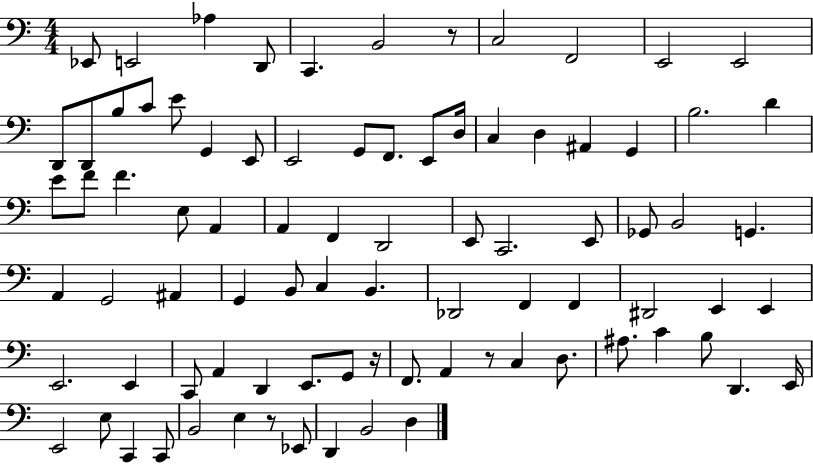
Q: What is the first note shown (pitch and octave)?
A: Eb2